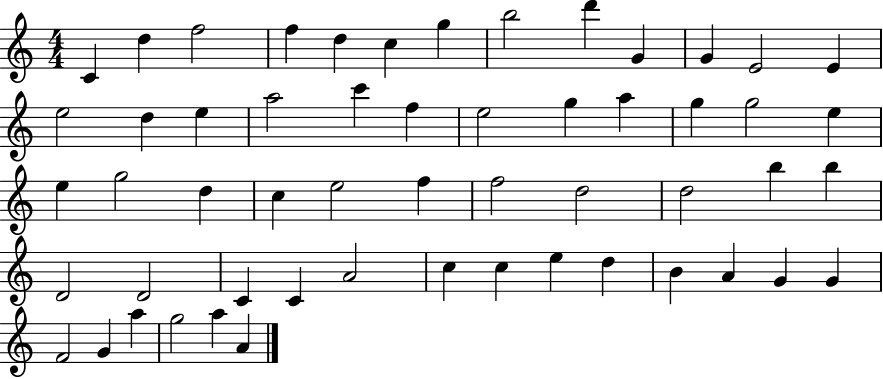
C4/q D5/q F5/h F5/q D5/q C5/q G5/q B5/h D6/q G4/q G4/q E4/h E4/q E5/h D5/q E5/q A5/h C6/q F5/q E5/h G5/q A5/q G5/q G5/h E5/q E5/q G5/h D5/q C5/q E5/h F5/q F5/h D5/h D5/h B5/q B5/q D4/h D4/h C4/q C4/q A4/h C5/q C5/q E5/q D5/q B4/q A4/q G4/q G4/q F4/h G4/q A5/q G5/h A5/q A4/q